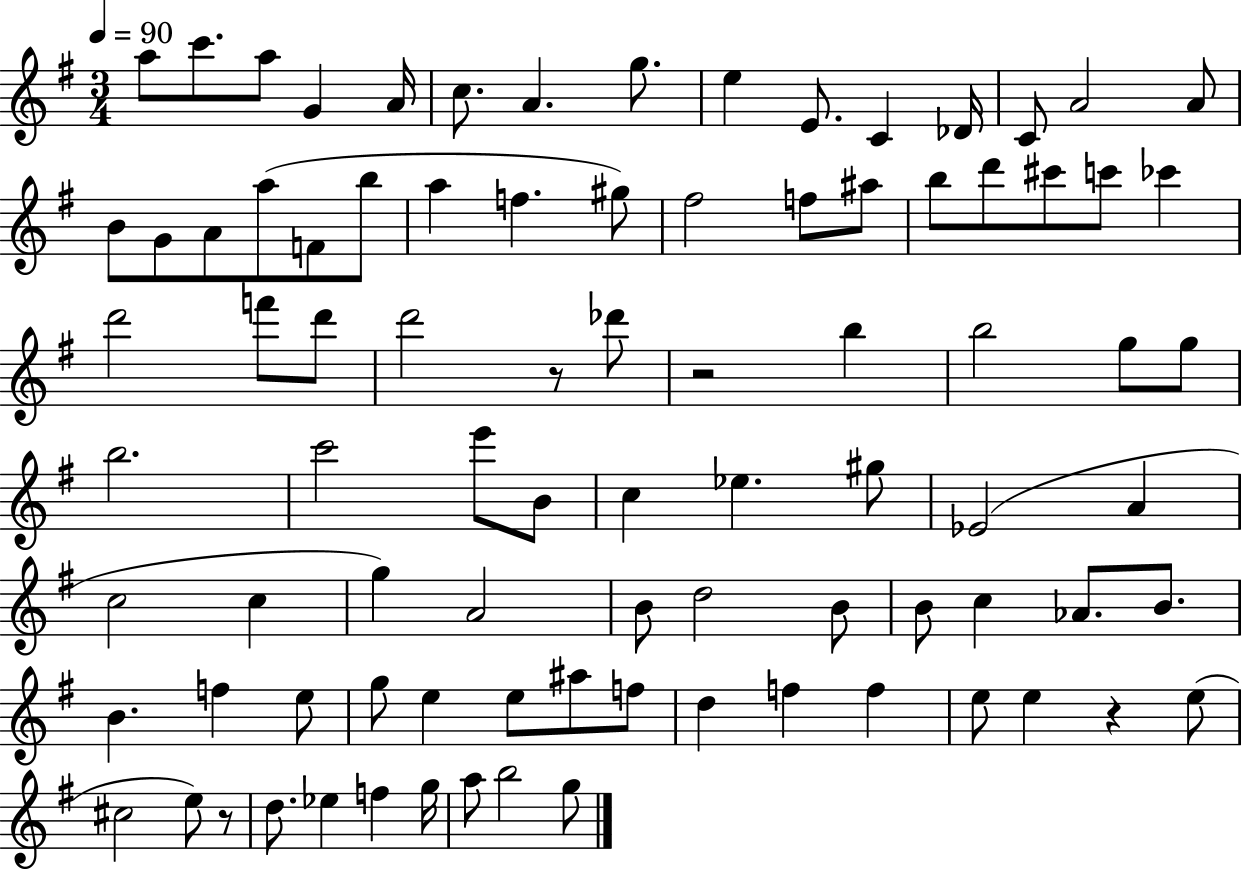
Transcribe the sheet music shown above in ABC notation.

X:1
T:
M:3/4
L:1/8
Q:1/4=90
K:G
a c'3/2 a G2 A/2 | c3/2 A3 g3/2 | e2 E3/2 C2 _D/2 | C A4 A |
B G A (a =F b | a2 =f3 ^g) | f4 =f ^a | b d' ^c' =c' _c'2 |
d'4 =f' d' | d'4 z _d' | z4 b2 | b4 g g |
b6 | c'4 e' B | c2 _e3 ^g | (_E4 A2 |
c4 c2 | g2) A4 | B d4 B | B c2 _A3/2 B3/2 |
B3 =f2 e | g e2 e ^a =f | d2 =f2 =f2 | e e2 z2 (e |
^c4 e) z | d3/2 _e2 =f2 g/2 | a b4 g |]